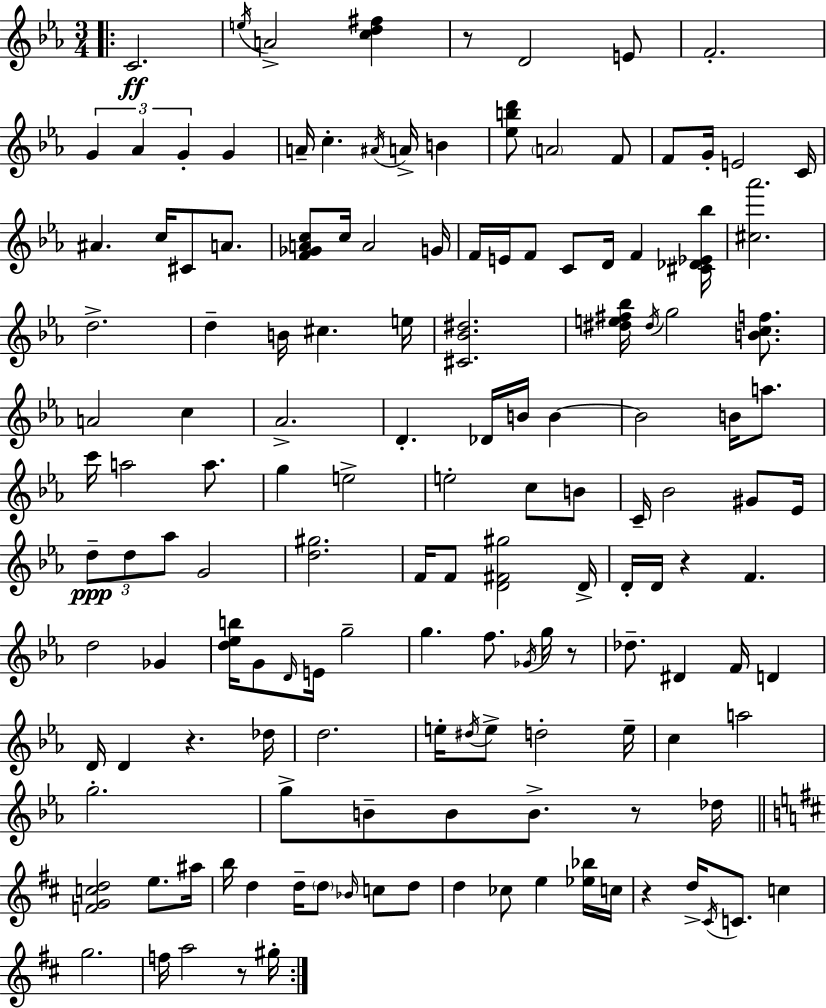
{
  \clef treble
  \numericTimeSignature
  \time 3/4
  \key c \minor
  \repeat volta 2 { \bar ".|:" c'2.\ff | \acciaccatura { e''16 } a'2-> <c'' d'' fis''>4 | r8 d'2 e'8 | f'2.-. | \break \tuplet 3/2 { g'4 aes'4 g'4-. } g'4 | a'16-- c''4.-. \acciaccatura { ais'16 } a'16-> b'4 | <ees'' b'' d'''>8 \parenthesize a'2 f'8 | f'8 g'16-. e'2 c'16 | \break ais'4. c''16 cis'8 a'8. | <f' ges' a' c''>8 c''16 a'2 g'16 | f'16 e'16 f'8 c'8 d'16 f'4 <cis' des' ees' bes''>16 | <cis'' aes'''>2. | \break d''2.-> | d''4-- b'16 cis''4. e''16 | <cis' bes' dis''>2. | <dis'' e'' fis'' bes''>16 \acciaccatura { dis''16 } g''2 <b' c'' f''>8. | \break a'2 c''4 | aes'2.-> | d'4.-. des'16 b'16 b'4~ | b'2 b'16 a''8. | \break c'''16 a''2 a''8. | g''4 e''2-> | e''2-. c''8 b'8 | c'16-- bes'2 gis'8 ees'16 | \break \tuplet 3/2 { d''8--\ppp d''8 aes''8 } g'2 | <d'' gis''>2. | f'16 f'8 <d' fis' gis''>2 d'16-> | d'16-. d'16 r4 f'4. | \break d''2 ges'4 | <d'' ees'' b''>16 g'8 \grace { d'16 } e'16 g''2-- | g''4. f''8. \acciaccatura { ges'16 } g''16 r8 | des''8.-- dis'4 f'16 d'4 | \break d'16 d'4 r4. des''16 | d''2. | e''16-. \acciaccatura { dis''16 } e''8-> d''2-. e''16-- | c''4 a''2 | \break g''2.-. | g''8-> b'8-- b'8 b'8.-> r8 des''16 | \bar "||" \break \key d \major <f' g' c'' d''>2 e''8. ais''16 | b''16 d''4 d''16-- \parenthesize d''8 \grace { bes'16 } c''8 d''8 | d''4 ces''8 e''4 <ees'' bes''>16 c''16 | r4 d''16-> \acciaccatura { cis'16 } c'8. c''4 | \break g''2. | f''16 a''2 r8 gis''16-. | }
}